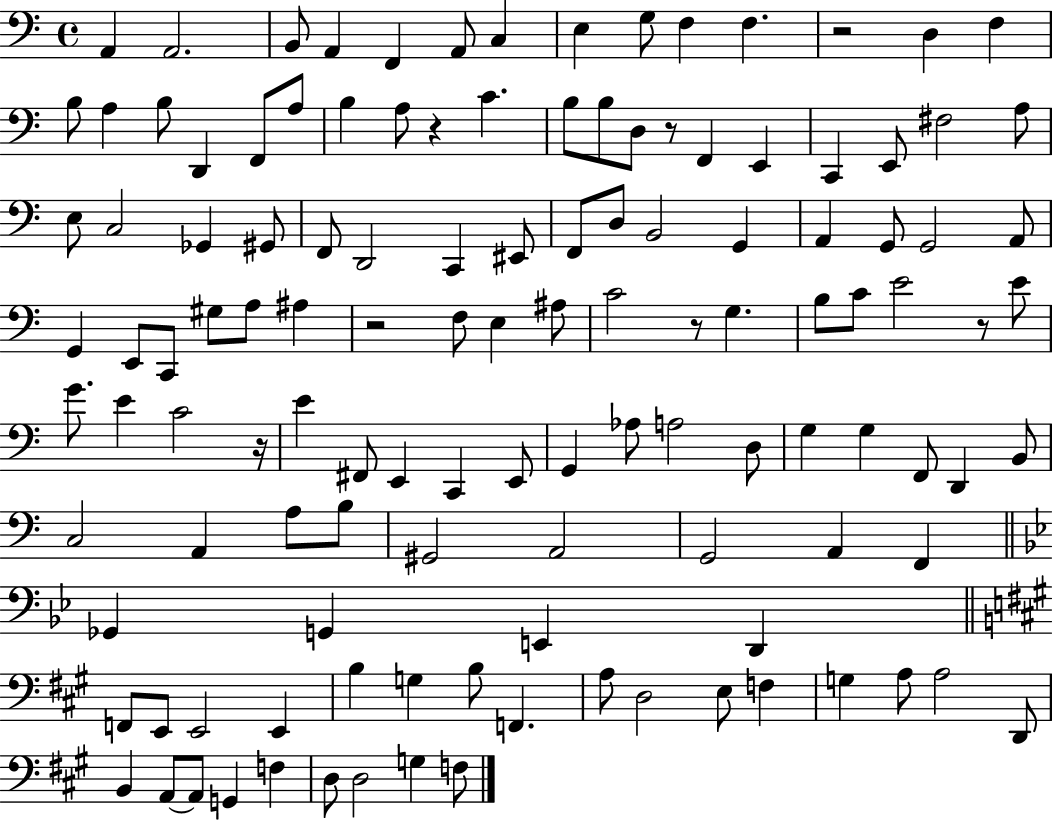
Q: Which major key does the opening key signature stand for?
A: C major